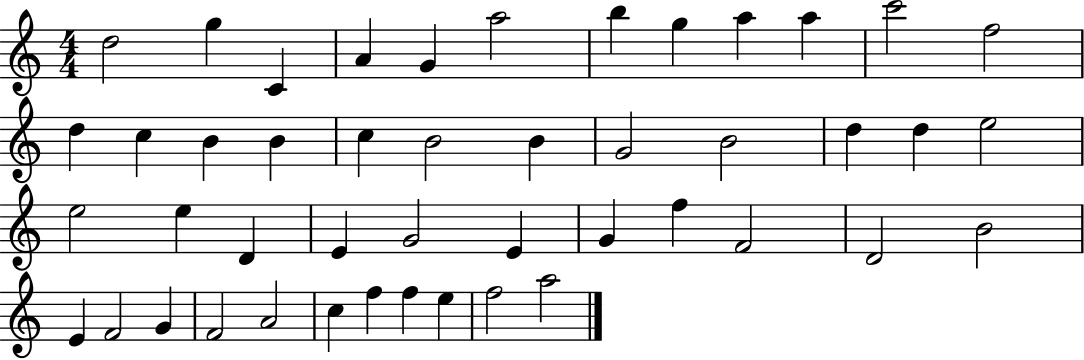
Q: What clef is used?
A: treble